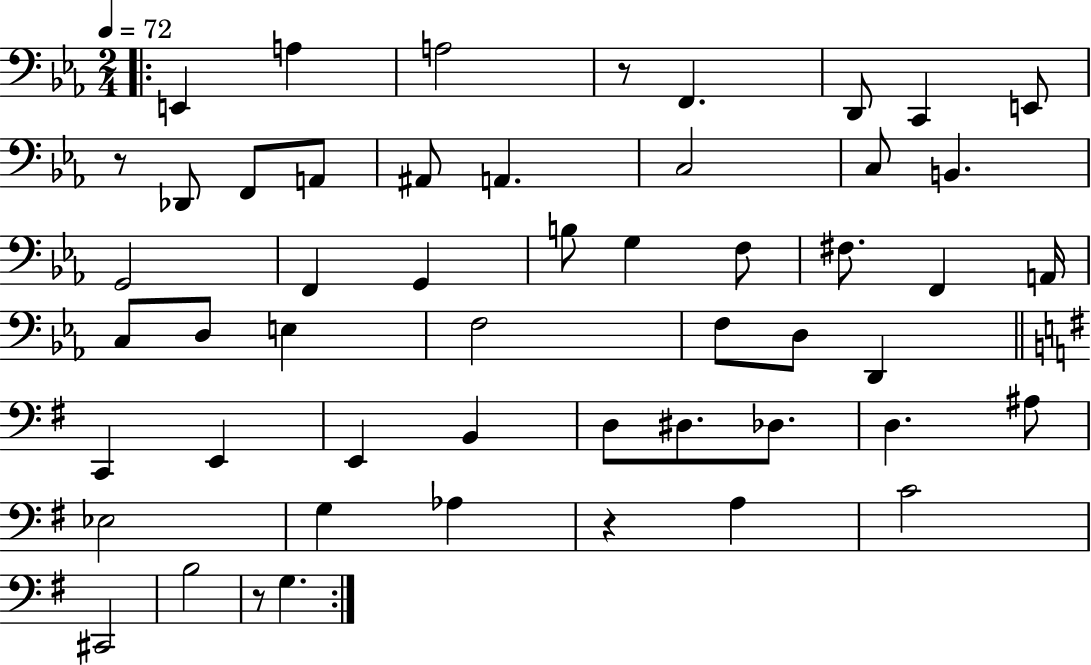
X:1
T:
M:2/4
L:1/8
Q:1/4=72
K:Eb clef=bass
|: =E,,2 =A,2 | =A,4 | z F,,3 | D,, C,,2 =E,, |
z _D,, F,, =A,, | ^A,, =A,,3 | C,4 | C, =B,,3 |
G,,4 | F,,2 G,,2 | =B, G,2 F, | ^F,3/2 =F,,2 =A,,/2 |
C, D, =E,2 | F,4 | F, D, D,,2 ||
K:G clef=bass
C,,2 E,,2 | E,,2 B,,2 | D, ^D,3/2 _D,3/2 | D,3 ^A, |
_E,4 | G,2 _A,2 | z2 A,2 | C4 |
^C,,4 | B,4 | z G,3 :|